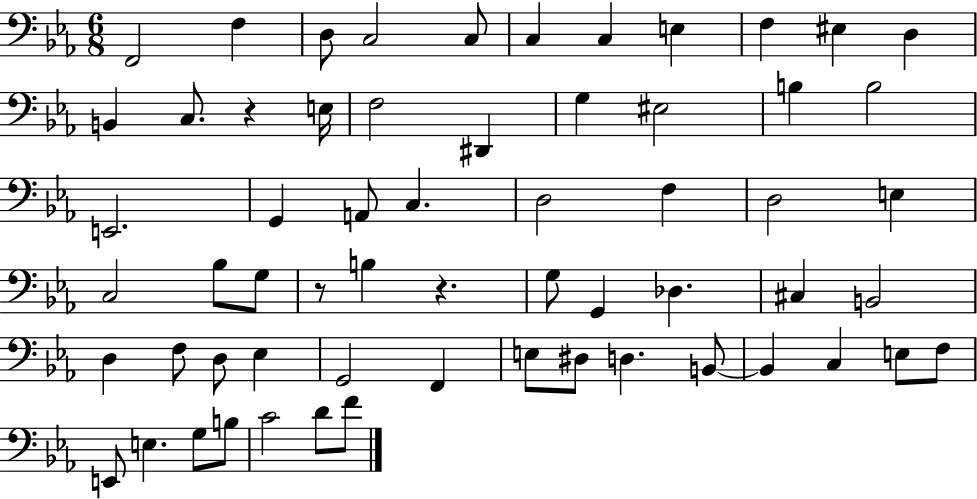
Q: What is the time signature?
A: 6/8